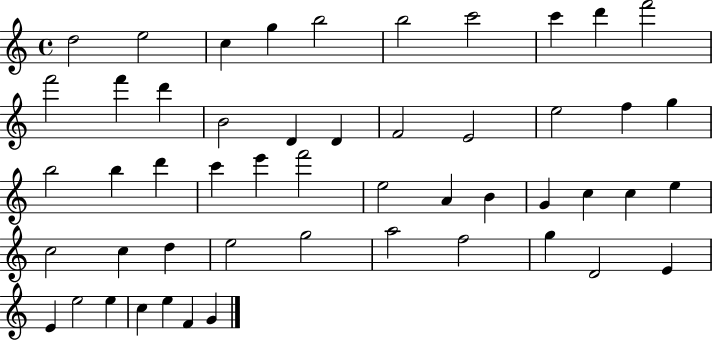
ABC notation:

X:1
T:
M:C
L:1/8
K:C
d4 e4 | c2 g2 b4 | b4 c'4 | c'2 d'2 f'4 |
f'4 f'2 d'2 | B4 D2 D2 | F4 E4 | e4 f2 g2 |
b4 b2 d'2 | c'2 e'2 f'4 | e4 A2 B2 | G2 c2 c2 e2 |
c4 c2 d2 | e4 g4 | a4 f4 | g2 D4 E2 |
E2 e4 e2 | c2 e2 F2 G2 |]